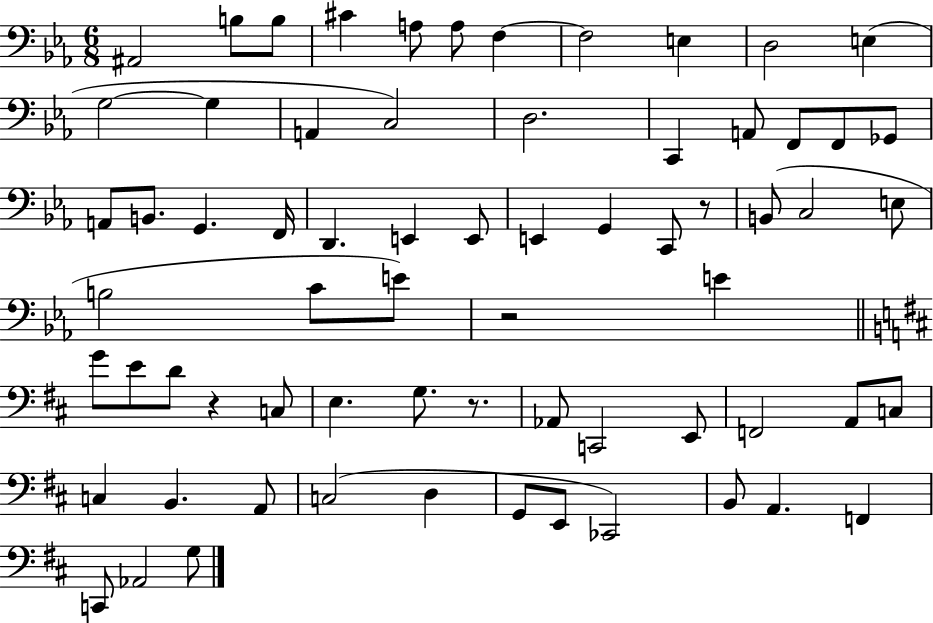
X:1
T:
M:6/8
L:1/8
K:Eb clef=bass
^A,,4 =B, =B, | ^C2 =A, =A, F,2- | F,4 =E,2 | D,4 (=E,2 |
G,4- G,2 | =A,,2 C,4) | D,6 | C,,2 =A,, F,, F,, _G,, |
=A,, =B,,3/2 G,,3 F,,/2 | D,,3 =E,,2 =E,, | =E,,2 G,,2 C,, z | (=B,, C,4 =E, |
=B,4 C =E) | z4 =E2 ||
K:Bm clef=bass
G E D z2 =C, | E,3 G,3/2 z3/2 | _A,, =C,,4 E,, | =F,,4 A,, =C, |
=C,2 B,,3 A,, | (=C,4 D,2 | G,, E,, _C,,4) | B,, A,,3 =F,,2 |
=C,, _A,,4 G, |]